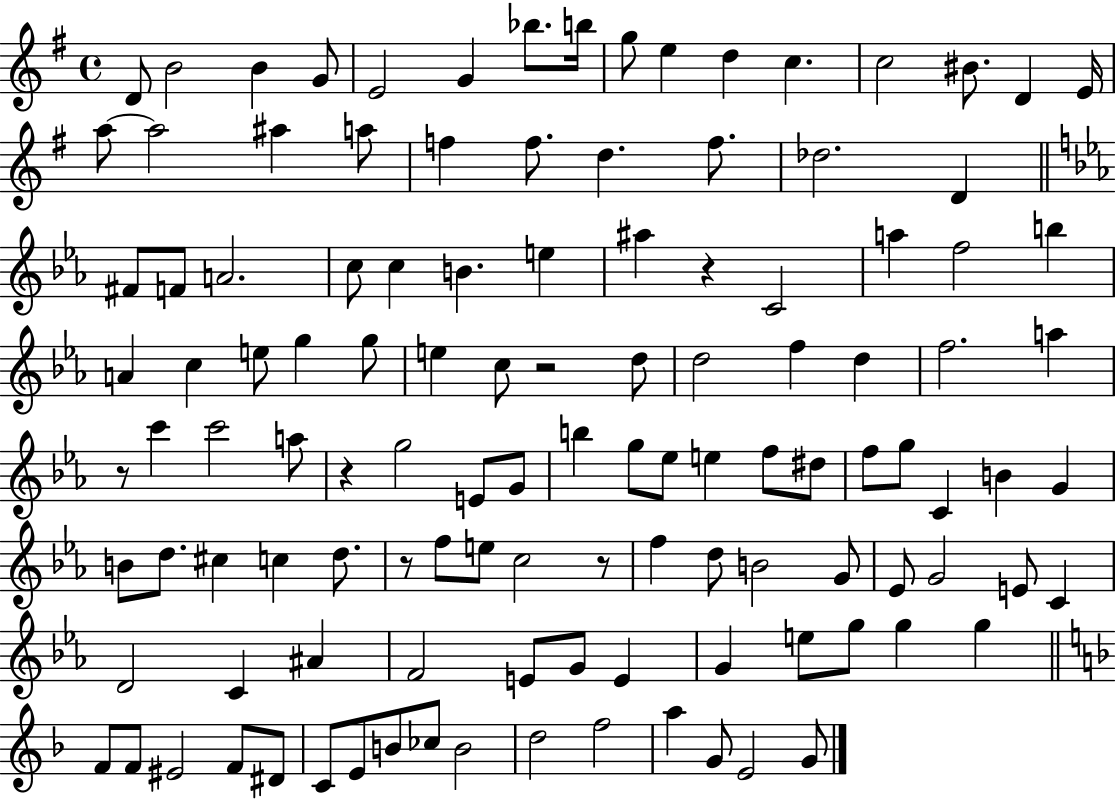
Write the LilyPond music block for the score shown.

{
  \clef treble
  \time 4/4
  \defaultTimeSignature
  \key g \major
  d'8 b'2 b'4 g'8 | e'2 g'4 bes''8. b''16 | g''8 e''4 d''4 c''4. | c''2 bis'8. d'4 e'16 | \break a''8~ a''2 ais''4 a''8 | f''4 f''8. d''4. f''8. | des''2. d'4 | \bar "||" \break \key c \minor fis'8 f'8 a'2. | c''8 c''4 b'4. e''4 | ais''4 r4 c'2 | a''4 f''2 b''4 | \break a'4 c''4 e''8 g''4 g''8 | e''4 c''8 r2 d''8 | d''2 f''4 d''4 | f''2. a''4 | \break r8 c'''4 c'''2 a''8 | r4 g''2 e'8 g'8 | b''4 g''8 ees''8 e''4 f''8 dis''8 | f''8 g''8 c'4 b'4 g'4 | \break b'8 d''8. cis''4 c''4 d''8. | r8 f''8 e''8 c''2 r8 | f''4 d''8 b'2 g'8 | ees'8 g'2 e'8 c'4 | \break d'2 c'4 ais'4 | f'2 e'8 g'8 e'4 | g'4 e''8 g''8 g''4 g''4 | \bar "||" \break \key f \major f'8 f'8 eis'2 f'8 dis'8 | c'8 e'8 b'8 ces''8 b'2 | d''2 f''2 | a''4 g'8 e'2 g'8 | \break \bar "|."
}